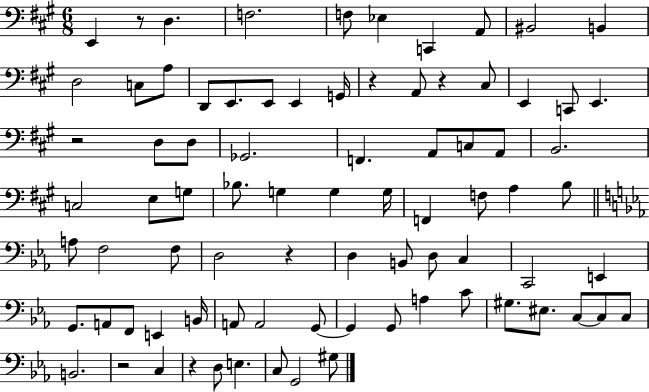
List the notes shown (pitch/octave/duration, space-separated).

E2/q R/e D3/q. F3/h. F3/e Eb3/q C2/q A2/e B#2/h B2/q D3/h C3/e A3/e D2/e E2/e. E2/e E2/q G2/s R/q A2/e R/q C#3/e E2/q C2/e E2/q. R/h D3/e D3/e Gb2/h. F2/q. A2/e C3/e A2/e B2/h. C3/h E3/e G3/e Bb3/e. G3/q G3/q G3/s F2/q F3/e A3/q B3/e A3/e F3/h F3/e D3/h R/q D3/q B2/e D3/e C3/q C2/h E2/q G2/e. A2/e F2/e E2/q B2/s A2/e A2/h G2/e G2/q G2/e A3/q C4/e G#3/e. E#3/e. C3/e C3/e C3/e B2/h. R/h C3/q R/q D3/e E3/q. C3/e G2/h G#3/e